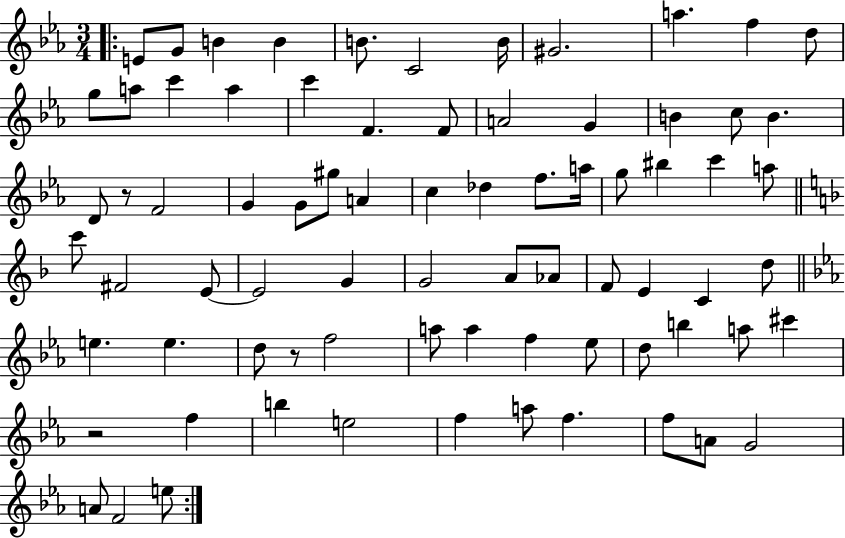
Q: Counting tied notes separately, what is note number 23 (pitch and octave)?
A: B4